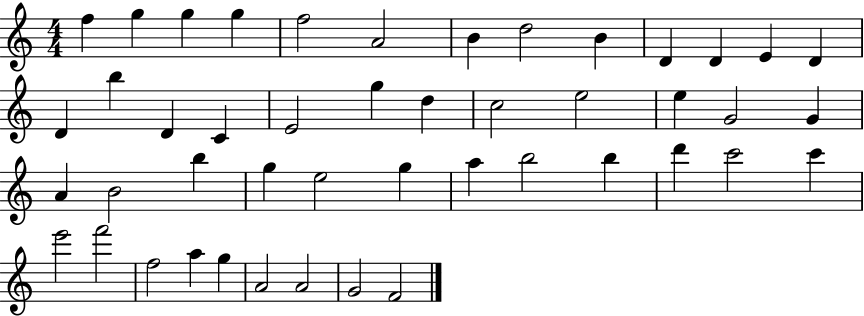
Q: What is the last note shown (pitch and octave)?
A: F4